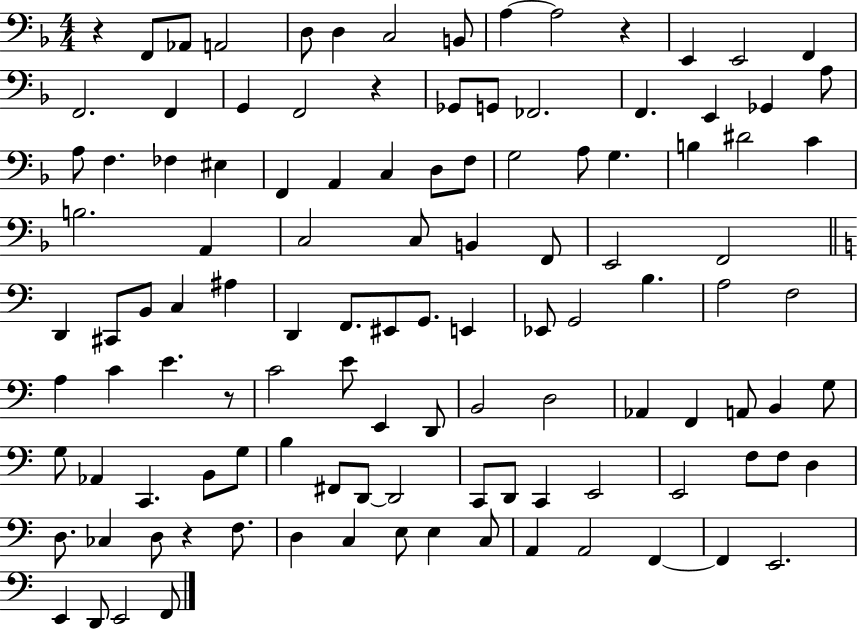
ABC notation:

X:1
T:
M:4/4
L:1/8
K:F clef=bass
z2 F,, _A,, =A,,4 | D, D,2 C,4 =B,, | A,2- A,4 z2 | E,,2 E,,4 F,,2 |
F,,6 F,,2 | G,,2 F,,4 z2 | _G,, =G,, _F,,6 | F,,3 E,,2 _G,,2 A, |
A, F,3 _F,2 ^E,2 | F,,2 A,,2 C,2 D, F, | G,4 A, G,3 | =B,2 ^D4 C2 |
=B,6 A,,2 | C,4 C, =B,,2 F,, | E,,4 F,,4 ||
K:Am clef=bass
D,,2 ^C,, B,, =C,2 ^A,2 | D,,2 F,,3/2 ^E,, G,,3/2 =E,,2 | _E,, G,,4 B,3 | A,4 F,4 |
A,2 C2 E3 z | C4 E E,,2 D,, | B,,4 D,4 | _A,,2 F,,2 =A,, B,,2 G, |
G, _A,,2 C,,3 B,, G, | B,2 ^F,, D,,- D,,4 | C,, D,, C,,2 E,,4 | E,,4 F, F, D,2 |
D,3/2 _C,2 D, z2 F,3/2 | D,2 C,2 E, E,2 C, | A,,2 A,,4 F,,2- | F,,2 E,,6 |
E,,2 D,, E,,4 F,, |]